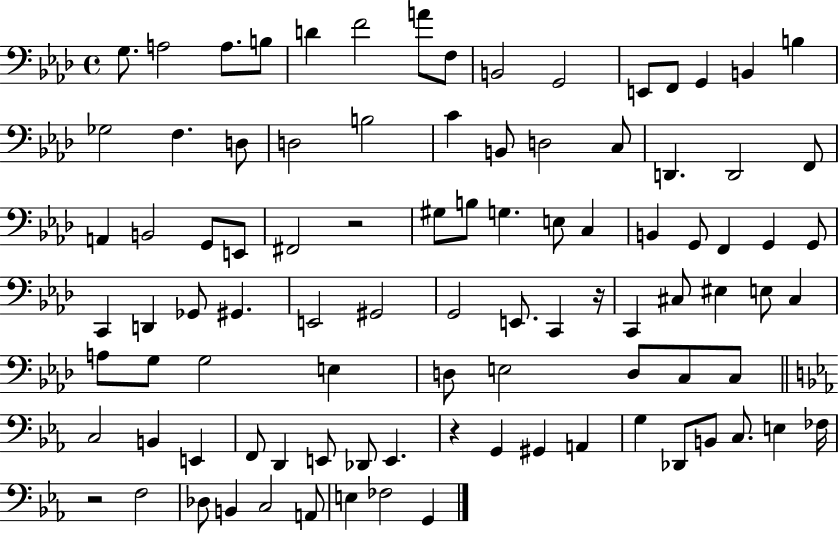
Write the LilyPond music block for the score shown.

{
  \clef bass
  \time 4/4
  \defaultTimeSignature
  \key aes \major
  g8. a2 a8. b8 | d'4 f'2 a'8 f8 | b,2 g,2 | e,8 f,8 g,4 b,4 b4 | \break ges2 f4. d8 | d2 b2 | c'4 b,8 d2 c8 | d,4. d,2 f,8 | \break a,4 b,2 g,8 e,8 | fis,2 r2 | gis8 b8 g4. e8 c4 | b,4 g,8 f,4 g,4 g,8 | \break c,4 d,4 ges,8 gis,4. | e,2 gis,2 | g,2 e,8. c,4 r16 | c,4 cis8 eis4 e8 cis4 | \break a8 g8 g2 e4 | d8 e2 d8 c8 c8 | \bar "||" \break \key ees \major c2 b,4 e,4 | f,8 d,4 e,8 des,8 e,4. | r4 g,4 gis,4 a,4 | g4 des,8 b,8 c8. e4 fes16 | \break r2 f2 | des8 b,4 c2 a,8 | e4 fes2 g,4 | \bar "|."
}